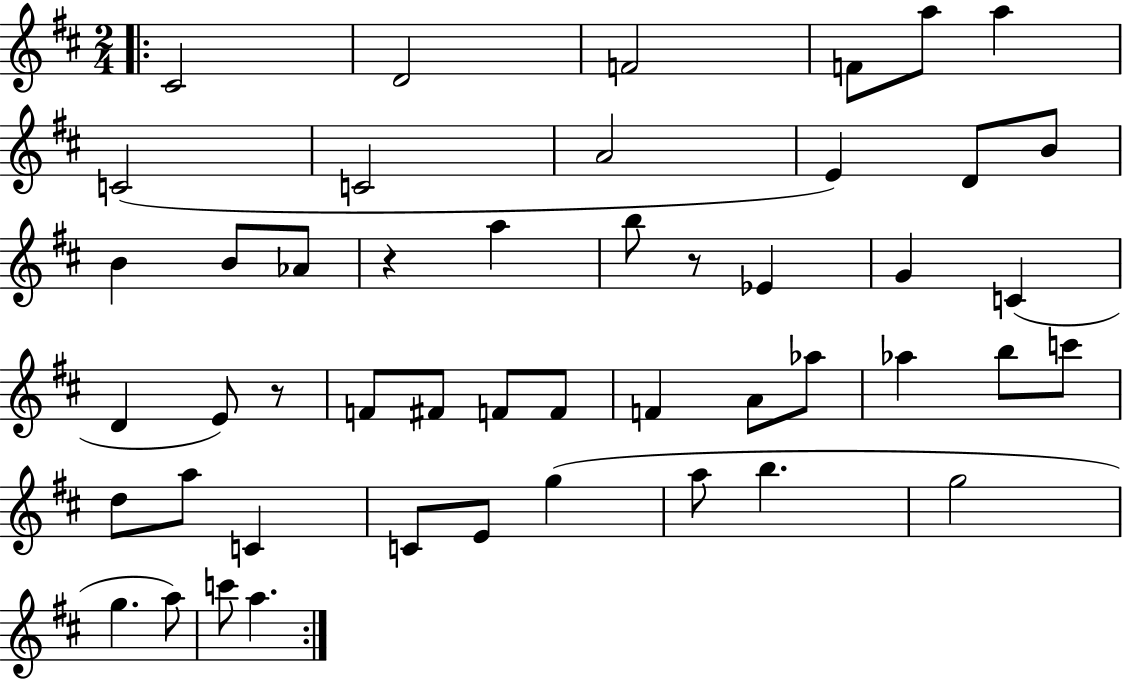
C#4/h D4/h F4/h F4/e A5/e A5/q C4/h C4/h A4/h E4/q D4/e B4/e B4/q B4/e Ab4/e R/q A5/q B5/e R/e Eb4/q G4/q C4/q D4/q E4/e R/e F4/e F#4/e F4/e F4/e F4/q A4/e Ab5/e Ab5/q B5/e C6/e D5/e A5/e C4/q C4/e E4/e G5/q A5/e B5/q. G5/h G5/q. A5/e C6/e A5/q.